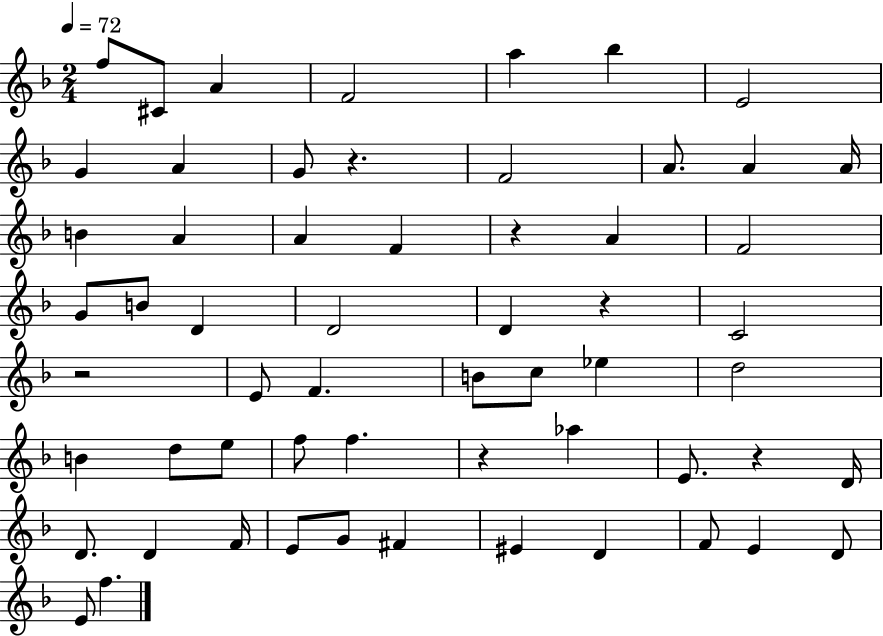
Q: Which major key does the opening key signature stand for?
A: F major